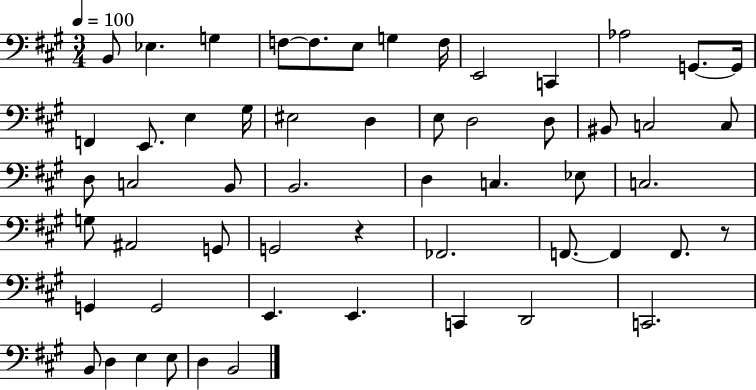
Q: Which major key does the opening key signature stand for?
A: A major